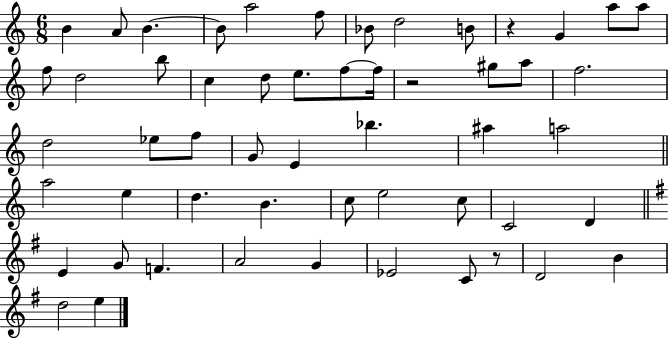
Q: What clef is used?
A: treble